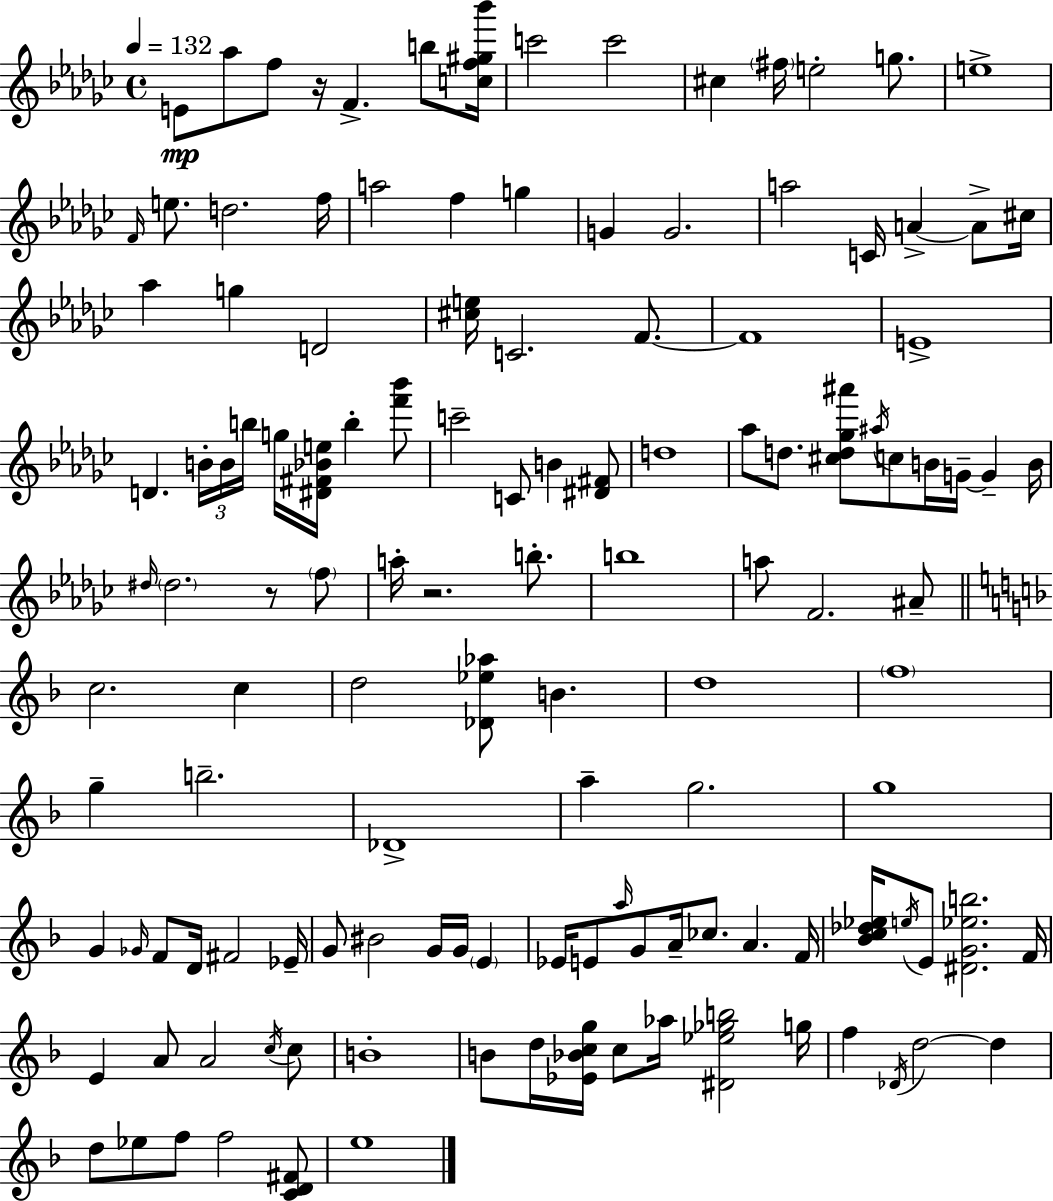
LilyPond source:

{
  \clef treble
  \time 4/4
  \defaultTimeSignature
  \key ees \minor
  \tempo 4 = 132
  e'8\mp aes''8 f''8 r16 f'4.-> b''8 <c'' f'' gis'' bes'''>16 | c'''2 c'''2 | cis''4 \parenthesize fis''16 e''2-. g''8. | e''1-> | \break \grace { f'16 } e''8. d''2. f''16 | a''2 f''4 g''4 | g'4 g'2. | a''2 c'16 a'4->~ a'8-> cis''16 | \break aes''4 g''4 d'2 | <cis'' e''>16 c'2. f'8.~ | f'1 | e'1-> | \break d'4. \tuplet 3/2 { b'16-. b'16 b''16 } g''16 <dis' fis' bes' e''>16 b''4-. <f''' bes'''>8 | c'''2-- c'8 b'4 <dis' fis'>8 | d''1 | aes''8 d''8. <cis'' d'' ges'' ais'''>8 \acciaccatura { ais''16 } c''8 b'16 g'16--~ g'4-- b'16 | \break \grace { dis''16 } \parenthesize dis''2. r8 \parenthesize f''8 | a''16-. r2. b''8.-. | b''1 | a''8 f'2. ais'8-- | \break \bar "||" \break \key f \major c''2. c''4 | d''2 <des' ees'' aes''>8 b'4. | d''1 | \parenthesize f''1 | \break g''4-- b''2.-- | des'1-> | a''4-- g''2. | g''1 | \break g'4 \grace { ges'16 } f'8 d'16 fis'2 ees'16-- | g'8 bis'2 g'16 g'16 \parenthesize e'4 | ees'16 e'8 \grace { a''16 } g'8 a'16-- ces''8. a'4. f'16 | <bes' c'' des'' ees''>16 \acciaccatura { e''16 } e'8 <dis' g' ees'' b''>2. f'16 | \break e'4 a'8 a'2 \acciaccatura { c''16 } c''8 | b'1-. | b'8 d''16 <ees' bes' c'' g''>16 c''8 aes''16 <dis' ees'' ges'' b''>2 g''16 | f''4 \acciaccatura { des'16 } d''2~ d''4 | \break d''8 ees''8 f''8 f''2 <c' d' fis'>8 | e''1 | \bar "|."
}